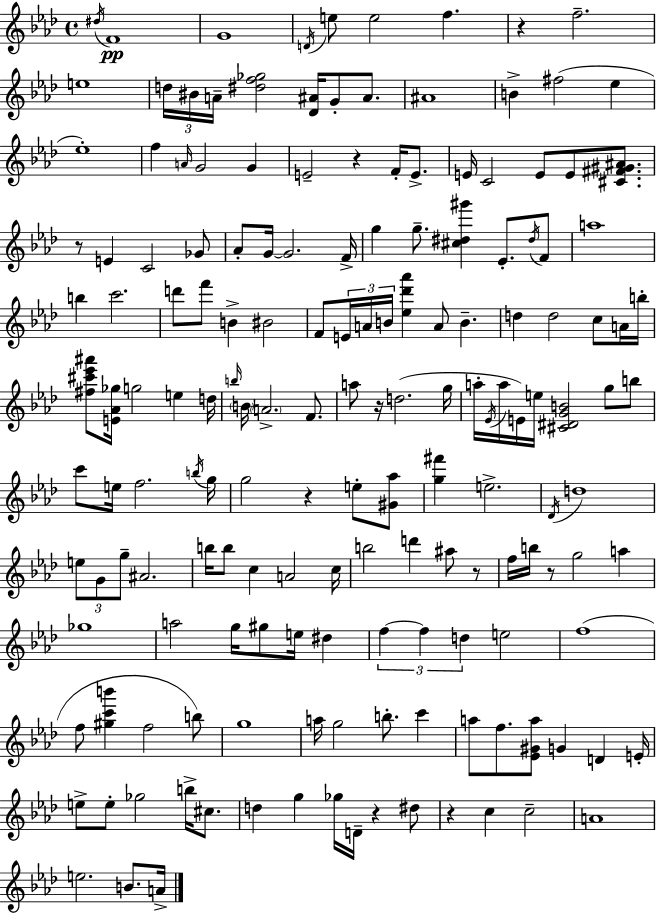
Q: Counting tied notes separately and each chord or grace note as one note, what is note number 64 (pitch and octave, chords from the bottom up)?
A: A4